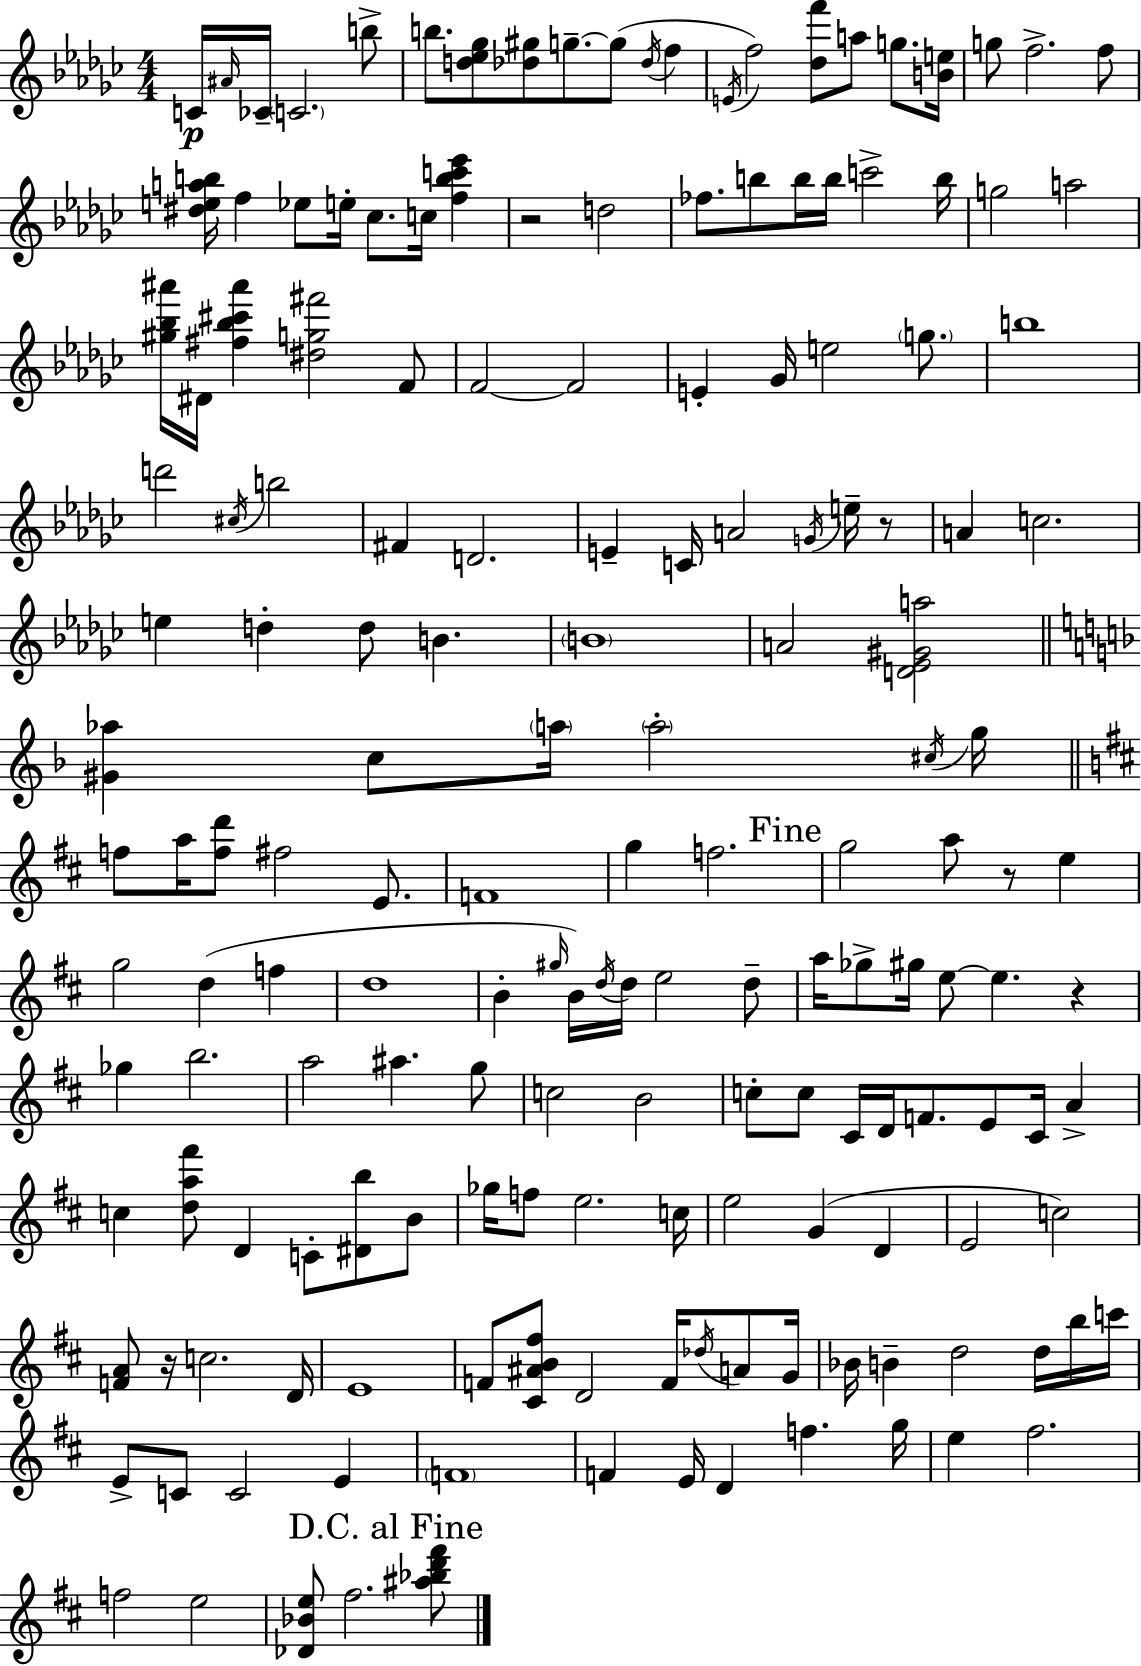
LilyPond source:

{
  \clef treble
  \numericTimeSignature
  \time 4/4
  \key ees \minor
  c'16\p \grace { ais'16 } ces'16-- \parenthesize c'2. b''8-> | b''8. <d'' ees'' ges''>8 <des'' gis''>8 g''8.--~ g''8( \acciaccatura { des''16 } f''4 | \acciaccatura { e'16 } f''2) <des'' f'''>8 a''8 g''8. <b' e''>16 | g''8 f''2.-> f''8 | \break <dis'' e'' a'' b''>16 f''4 ees''8 e''16-. ces''8. c''16 <f'' b'' c''' ees'''>4 | r2 d''2 | fes''8. b''8 b''16 b''16 c'''2-> b''16 | g''2 a''2 | \break <gis'' bes'' ais'''>16 dis'16 <fis'' bes'' cis''' ais'''>4 <dis'' g'' fis'''>2 f'8 | f'2~ f'2 | e'4-. ges'16 e''2 \parenthesize g''8. | b''1 | \break d'''2 \acciaccatura { cis''16 } b''2 | fis'4 d'2. | e'4-- c'16 a'2 \acciaccatura { g'16 } e''16-- r8 | a'4 c''2. | \break e''4 d''4-. d''8 b'4. | \parenthesize b'1 | a'2 <d' ees' gis' a''>2 | \bar "||" \break \key d \minor <gis' aes''>4 c''8 \parenthesize a''16 \parenthesize a''2-. \acciaccatura { cis''16 } g''16 | \bar "||" \break \key d \major f''8 a''16 <f'' d'''>8 fis''2 e'8. | f'1 | g''4 f''2. | \once \override Score.RehearsalMark.break-visibility = #begin-of-line-invisible \once \override Score.RehearsalMark.self-alignment-X = #RIGHT \mark "Fine" g''2 a''8 r8 e''4 | \break g''2 d''4( f''4 | d''1 | b'4-. \grace { gis''16 }) b'16 \acciaccatura { d''16 } d''16 e''2 d''8-- | a''16 ges''8-> gis''16 e''8~ e''4. r4 | \break ges''4 b''2. | a''2 ais''4. g''8 | c''2 b'2 | c''8-. c''8 cis'16 d'16 f'8. e'8 cis'16 a'4-> | \break c''4 <d'' a'' fis'''>8 d'4 c'8-. <dis' b''>8 b'8 | ges''16 f''8 e''2. c''16 | e''2 g'4( d'4 | e'2 c''2) | \break <f' a'>8 r16 c''2. d'16 | e'1 | f'8 <cis' ais' b' fis''>8 d'2 f'16 \acciaccatura { des''16 } a'8 g'16 | bes'16 b'4-- d''2 d''16 b''16 c'''16 | \break e'8-> c'8 c'2 e'4 | \parenthesize f'1 | f'4 e'16 d'4 f''4. g''16 | e''4 fis''2. | \break f''2 e''2 | <des' bes' e''>8 fis''2. <ais'' bes'' d''' fis'''>8 | \once \override Score.RehearsalMark.break-visibility = #begin-of-line-invisible \once \override Score.RehearsalMark.self-alignment-X = #RIGHT \mark "D.C. al Fine" \bar "|."
}